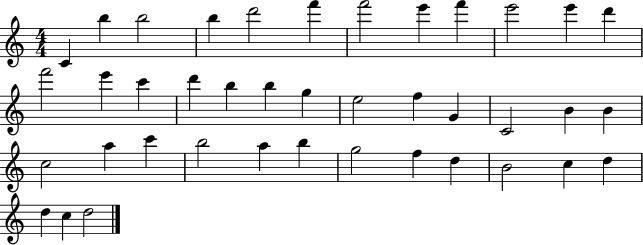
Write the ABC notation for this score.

X:1
T:
M:4/4
L:1/8
K:C
C2 b2 b4 | b2 d'4 f'2 | f'4 e'2 f'2 | e'4 e'2 d'2 |
f'4 e'2 c'2 | d'2 b2 b2 g2 | e4 f2 G2 | C4 B2 B2 |
c4 a2 c'2 | b4 a2 b2 | g4 f2 d2 | B4 c2 d2 |
d2 c2 d4 |]